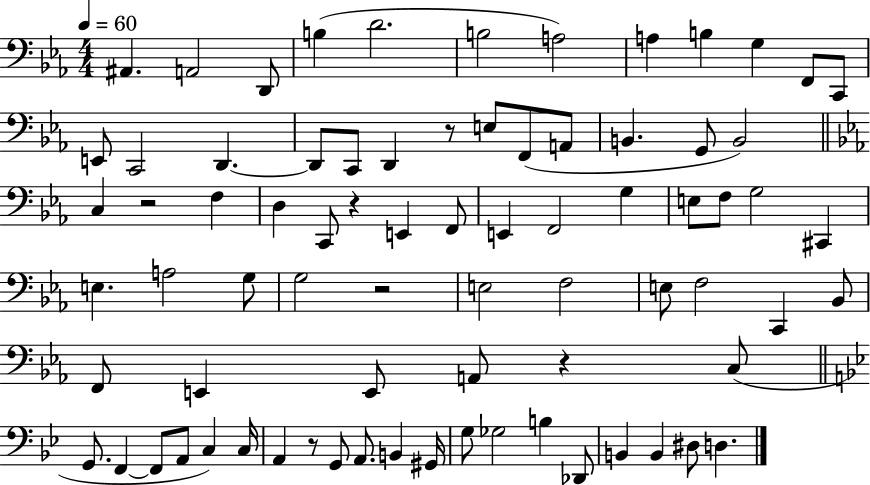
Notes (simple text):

A#2/q. A2/h D2/e B3/q D4/h. B3/h A3/h A3/q B3/q G3/q F2/e C2/e E2/e C2/h D2/q. D2/e C2/e D2/q R/e E3/e F2/e A2/e B2/q. G2/e B2/h C3/q R/h F3/q D3/q C2/e R/q E2/q F2/e E2/q F2/h G3/q E3/e F3/e G3/h C#2/q E3/q. A3/h G3/e G3/h R/h E3/h F3/h E3/e F3/h C2/q Bb2/e F2/e E2/q E2/e A2/e R/q C3/e G2/e. F2/q F2/e A2/e C3/q C3/s A2/q R/e G2/e A2/e. B2/q G#2/s G3/e Gb3/h B3/q Db2/e B2/q B2/q D#3/e D3/q.